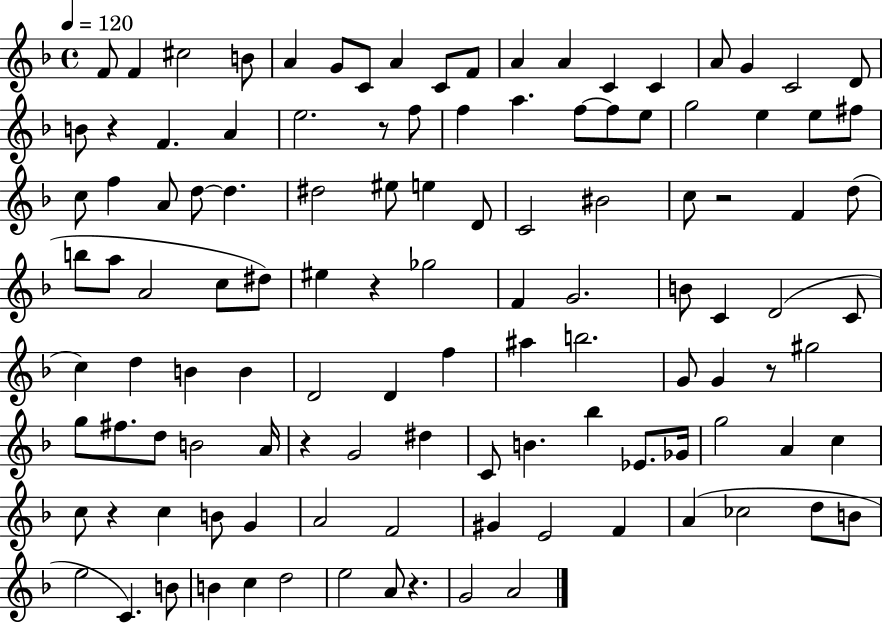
X:1
T:
M:C
L:1/8
Q:1/4=120
K:F
F F2 ^c4 =B | A2 G C A2 C F | A2 A2 C2 C2 | A G2 C4 D |
=B z2 F3 A2 | e6 z f | f2 a3 f- f e | g4 e2 e ^f |
c f2 A d- d3 | ^d4 ^e =e2 =D | C4 ^B4 | c z4 F2 (d |
=b a A4 c ^d) | ^e2 z2 _g4 | F2 G6 | =B C2 (D4 C |
c2) d2 =B2 =B2 | D4 D2 f2 | ^a2 =b6 | G G2 z ^g4 |
g ^f3/2 d =B4 A/2 | z2 G4 ^d2 | C =B3 _b2 _E3/2 _G/2 | g4 A2 c2 |
c z2 c2 =B G2 | A4 F4 | ^G2 E4 F2 | (A2 _c4 d =B |
e4 C3) =B | =B2 c2 d4 | e4 A z3 | G4 A4 |]